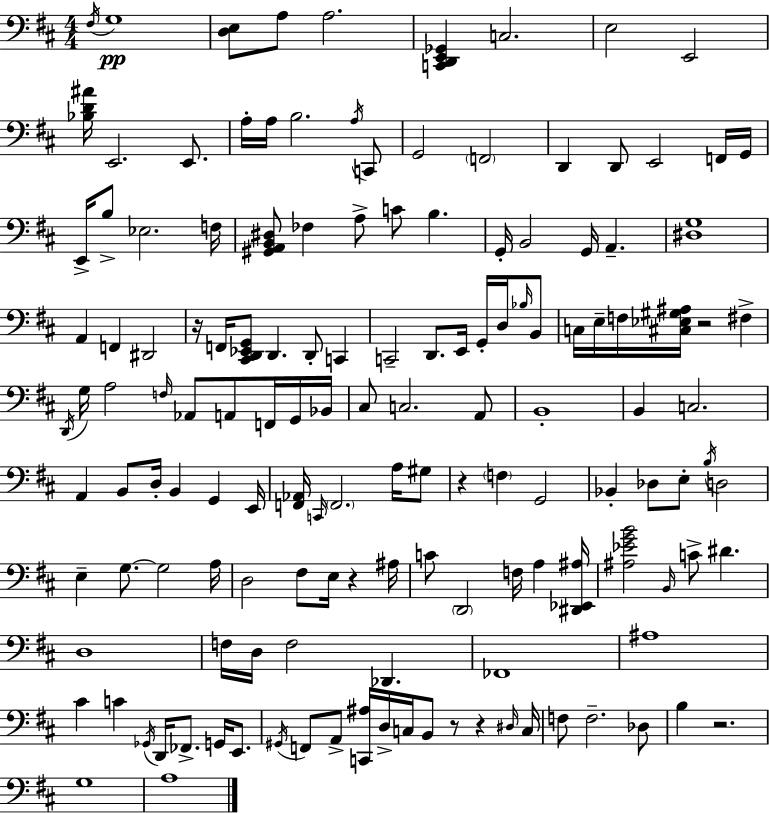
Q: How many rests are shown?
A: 7